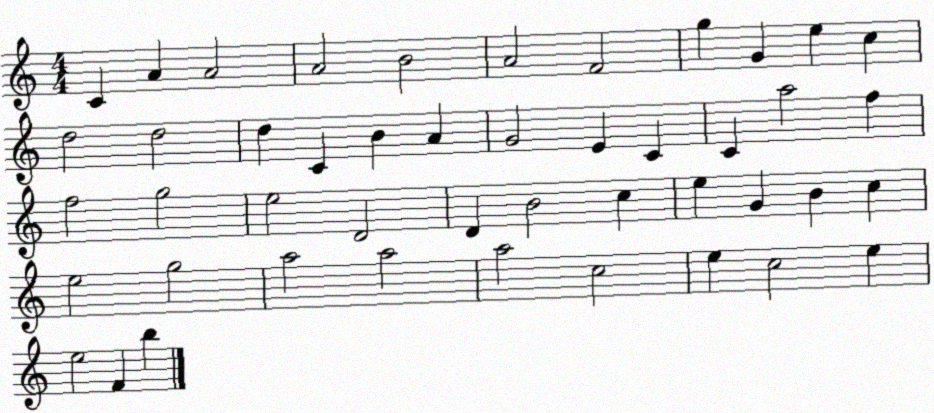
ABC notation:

X:1
T:
M:4/4
L:1/8
K:C
C2 A2 A4 | A4 B4 | A4 F4 | g2 G2 e2 c2 |
d4 d4 | d2 C2 B2 A2 | G4 E2 C2 | C2 a4 f2 |
f4 g4 | e4 D4 | D2 B4 c2 | e2 G2 B2 c2 |
e4 g4 | a4 a4 | a4 c4 | e2 c4 e2 |
e4 F2 b2 |]